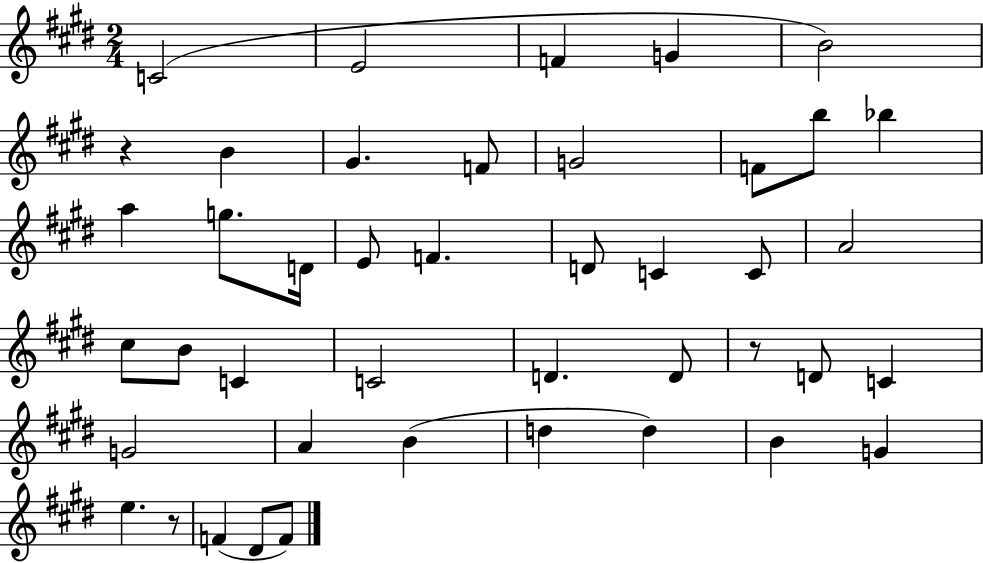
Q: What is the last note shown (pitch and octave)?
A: F4